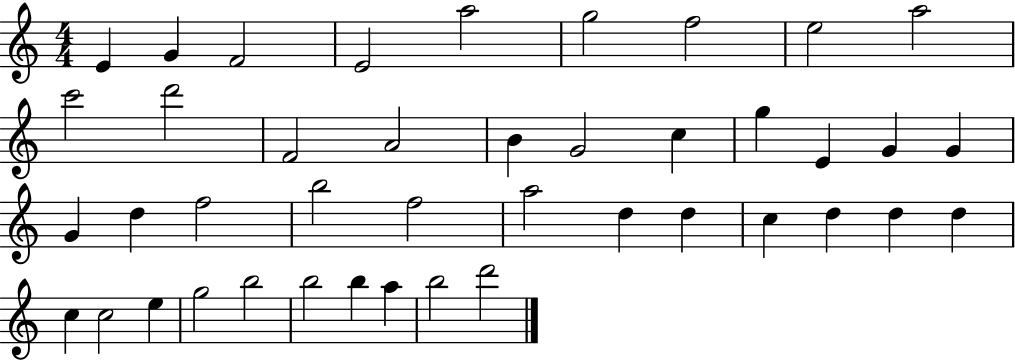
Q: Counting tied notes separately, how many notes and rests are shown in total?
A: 42